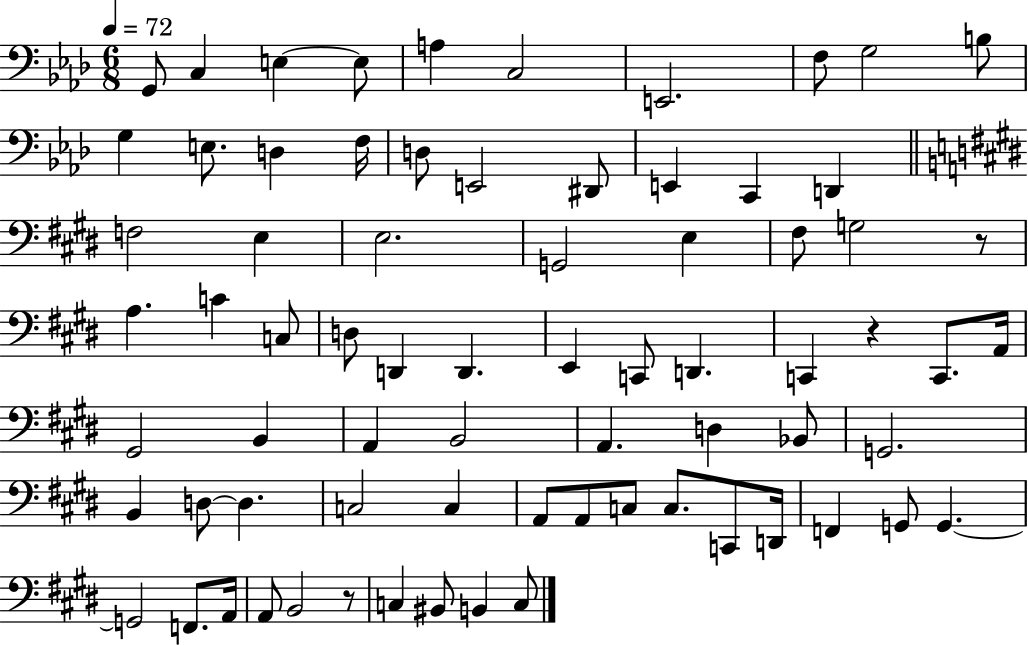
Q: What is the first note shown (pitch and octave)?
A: G2